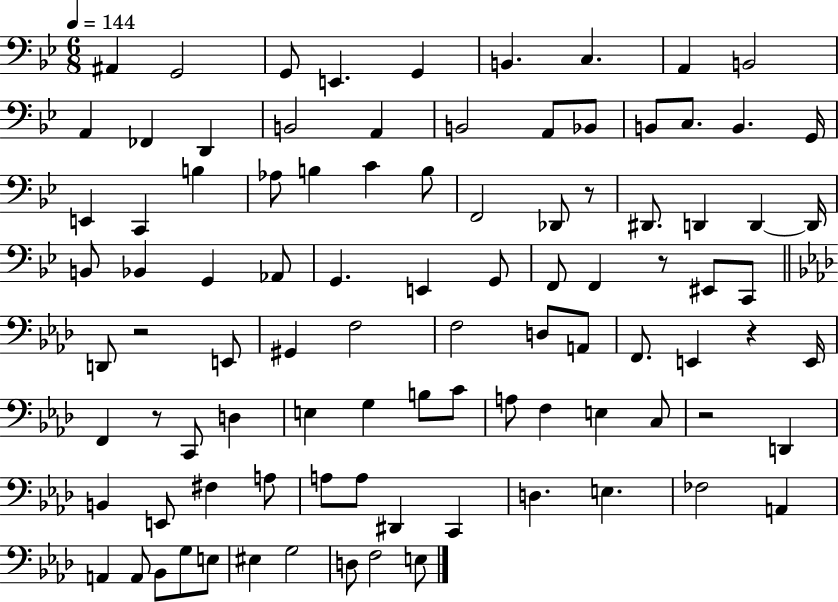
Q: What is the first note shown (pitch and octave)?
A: A#2